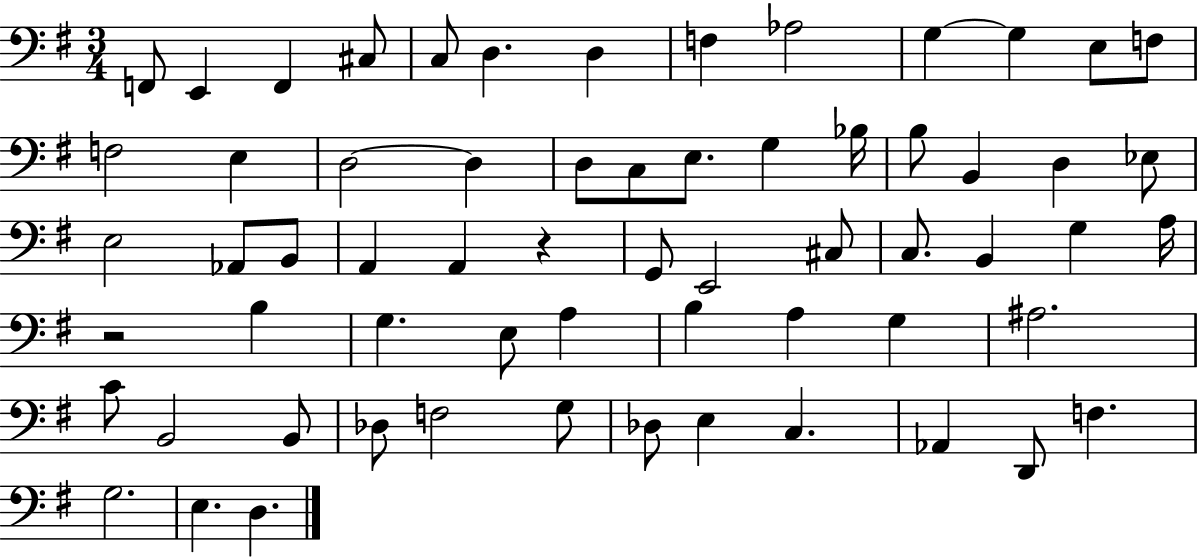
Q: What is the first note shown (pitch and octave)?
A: F2